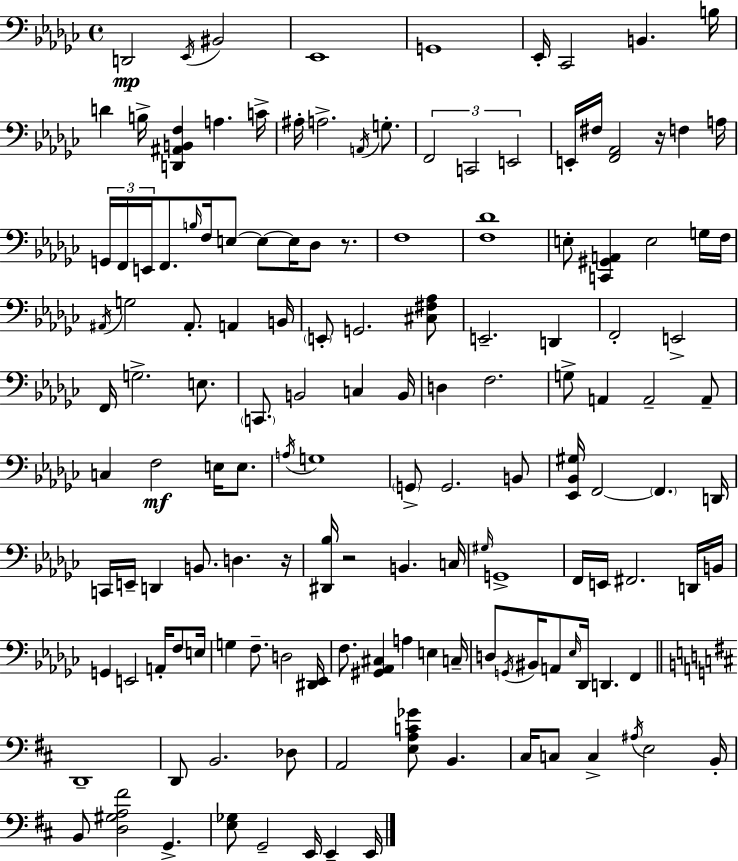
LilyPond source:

{
  \clef bass
  \time 4/4
  \defaultTimeSignature
  \key ees \minor
  d,2\mp \acciaccatura { ees,16 } bis,2 | ees,1 | g,1 | ees,16-. ces,2 b,4. b16 | \break d'4 b16-> <d, ais, b, f>4 a4. c'16-> | ais16-. a2.-> \acciaccatura { a,16 } g8.-. | \tuplet 3/2 { f,2 c,2 e,2 } | e,16-. fis16 <f, aes,>2 r16 f4 a16 | \break \tuplet 3/2 { g,16 f,16 e,16 } f,8. \grace { b16 } f16 e8~ e8~ e16 des8 r8. | f1 | <f des'>1 | e8-. <c, gis, a,>4 e2 g16 f16 | \break \acciaccatura { ais,16 } g2 ais,8.-. a,4 b,16 | \parenthesize e,8-. g,2. <cis fis aes>8 | e,2.-- d,4 | f,2-. e,2-> | \break f,16 g2.-> e8. | \parenthesize c,8. b,2 c4 b,16 | d4 f2. | g8-> a,4 a,2-- a,8-- | \break c4 f2\mf e16 e8. | \acciaccatura { a16 } g1 | \parenthesize g,8-> g,2. b,8 | <ees, bes, gis>16 f,2~ \parenthesize f,4. d,16 | \break c,16 e,16-- d,4 b,8. d4. r16 | <dis, bes>16 r2 b,4. c16 | \grace { gis16 } g,1-> | f,16 e,16 fis,2. d,16 b,16 | \break g,4 e,2 a,16-. f8 e16 | g4 f8.-- d2 <dis, ees,>16 | f8. <gis, aes, cis>4 a4 e4 c16-- | d8 \acciaccatura { g,16 } bis,16 a,8 \grace { ees16 } des,16 d,4. f,4 | \break \bar "||" \break \key d \major d,1-- | d,8 b,2. des8 | a,2 <e a c' ges'>8 b,4. | cis16 c8 c4-> \acciaccatura { ais16 } e2 b,16-. | \break b,8 <d gis a fis'>2 g,4.-> | <e ges>8 g,2-- e,16 e,4-- e,16 | \bar "|."
}